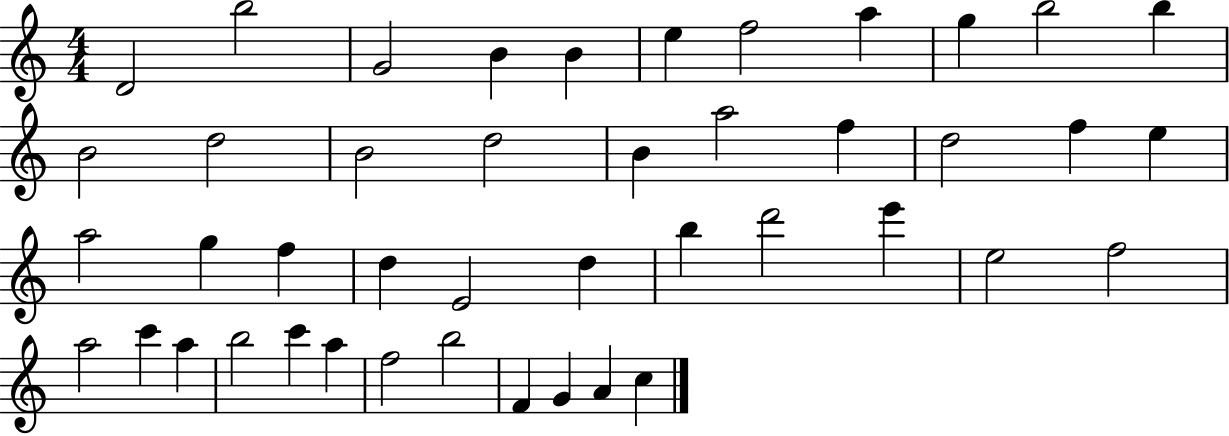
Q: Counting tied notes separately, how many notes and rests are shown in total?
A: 44